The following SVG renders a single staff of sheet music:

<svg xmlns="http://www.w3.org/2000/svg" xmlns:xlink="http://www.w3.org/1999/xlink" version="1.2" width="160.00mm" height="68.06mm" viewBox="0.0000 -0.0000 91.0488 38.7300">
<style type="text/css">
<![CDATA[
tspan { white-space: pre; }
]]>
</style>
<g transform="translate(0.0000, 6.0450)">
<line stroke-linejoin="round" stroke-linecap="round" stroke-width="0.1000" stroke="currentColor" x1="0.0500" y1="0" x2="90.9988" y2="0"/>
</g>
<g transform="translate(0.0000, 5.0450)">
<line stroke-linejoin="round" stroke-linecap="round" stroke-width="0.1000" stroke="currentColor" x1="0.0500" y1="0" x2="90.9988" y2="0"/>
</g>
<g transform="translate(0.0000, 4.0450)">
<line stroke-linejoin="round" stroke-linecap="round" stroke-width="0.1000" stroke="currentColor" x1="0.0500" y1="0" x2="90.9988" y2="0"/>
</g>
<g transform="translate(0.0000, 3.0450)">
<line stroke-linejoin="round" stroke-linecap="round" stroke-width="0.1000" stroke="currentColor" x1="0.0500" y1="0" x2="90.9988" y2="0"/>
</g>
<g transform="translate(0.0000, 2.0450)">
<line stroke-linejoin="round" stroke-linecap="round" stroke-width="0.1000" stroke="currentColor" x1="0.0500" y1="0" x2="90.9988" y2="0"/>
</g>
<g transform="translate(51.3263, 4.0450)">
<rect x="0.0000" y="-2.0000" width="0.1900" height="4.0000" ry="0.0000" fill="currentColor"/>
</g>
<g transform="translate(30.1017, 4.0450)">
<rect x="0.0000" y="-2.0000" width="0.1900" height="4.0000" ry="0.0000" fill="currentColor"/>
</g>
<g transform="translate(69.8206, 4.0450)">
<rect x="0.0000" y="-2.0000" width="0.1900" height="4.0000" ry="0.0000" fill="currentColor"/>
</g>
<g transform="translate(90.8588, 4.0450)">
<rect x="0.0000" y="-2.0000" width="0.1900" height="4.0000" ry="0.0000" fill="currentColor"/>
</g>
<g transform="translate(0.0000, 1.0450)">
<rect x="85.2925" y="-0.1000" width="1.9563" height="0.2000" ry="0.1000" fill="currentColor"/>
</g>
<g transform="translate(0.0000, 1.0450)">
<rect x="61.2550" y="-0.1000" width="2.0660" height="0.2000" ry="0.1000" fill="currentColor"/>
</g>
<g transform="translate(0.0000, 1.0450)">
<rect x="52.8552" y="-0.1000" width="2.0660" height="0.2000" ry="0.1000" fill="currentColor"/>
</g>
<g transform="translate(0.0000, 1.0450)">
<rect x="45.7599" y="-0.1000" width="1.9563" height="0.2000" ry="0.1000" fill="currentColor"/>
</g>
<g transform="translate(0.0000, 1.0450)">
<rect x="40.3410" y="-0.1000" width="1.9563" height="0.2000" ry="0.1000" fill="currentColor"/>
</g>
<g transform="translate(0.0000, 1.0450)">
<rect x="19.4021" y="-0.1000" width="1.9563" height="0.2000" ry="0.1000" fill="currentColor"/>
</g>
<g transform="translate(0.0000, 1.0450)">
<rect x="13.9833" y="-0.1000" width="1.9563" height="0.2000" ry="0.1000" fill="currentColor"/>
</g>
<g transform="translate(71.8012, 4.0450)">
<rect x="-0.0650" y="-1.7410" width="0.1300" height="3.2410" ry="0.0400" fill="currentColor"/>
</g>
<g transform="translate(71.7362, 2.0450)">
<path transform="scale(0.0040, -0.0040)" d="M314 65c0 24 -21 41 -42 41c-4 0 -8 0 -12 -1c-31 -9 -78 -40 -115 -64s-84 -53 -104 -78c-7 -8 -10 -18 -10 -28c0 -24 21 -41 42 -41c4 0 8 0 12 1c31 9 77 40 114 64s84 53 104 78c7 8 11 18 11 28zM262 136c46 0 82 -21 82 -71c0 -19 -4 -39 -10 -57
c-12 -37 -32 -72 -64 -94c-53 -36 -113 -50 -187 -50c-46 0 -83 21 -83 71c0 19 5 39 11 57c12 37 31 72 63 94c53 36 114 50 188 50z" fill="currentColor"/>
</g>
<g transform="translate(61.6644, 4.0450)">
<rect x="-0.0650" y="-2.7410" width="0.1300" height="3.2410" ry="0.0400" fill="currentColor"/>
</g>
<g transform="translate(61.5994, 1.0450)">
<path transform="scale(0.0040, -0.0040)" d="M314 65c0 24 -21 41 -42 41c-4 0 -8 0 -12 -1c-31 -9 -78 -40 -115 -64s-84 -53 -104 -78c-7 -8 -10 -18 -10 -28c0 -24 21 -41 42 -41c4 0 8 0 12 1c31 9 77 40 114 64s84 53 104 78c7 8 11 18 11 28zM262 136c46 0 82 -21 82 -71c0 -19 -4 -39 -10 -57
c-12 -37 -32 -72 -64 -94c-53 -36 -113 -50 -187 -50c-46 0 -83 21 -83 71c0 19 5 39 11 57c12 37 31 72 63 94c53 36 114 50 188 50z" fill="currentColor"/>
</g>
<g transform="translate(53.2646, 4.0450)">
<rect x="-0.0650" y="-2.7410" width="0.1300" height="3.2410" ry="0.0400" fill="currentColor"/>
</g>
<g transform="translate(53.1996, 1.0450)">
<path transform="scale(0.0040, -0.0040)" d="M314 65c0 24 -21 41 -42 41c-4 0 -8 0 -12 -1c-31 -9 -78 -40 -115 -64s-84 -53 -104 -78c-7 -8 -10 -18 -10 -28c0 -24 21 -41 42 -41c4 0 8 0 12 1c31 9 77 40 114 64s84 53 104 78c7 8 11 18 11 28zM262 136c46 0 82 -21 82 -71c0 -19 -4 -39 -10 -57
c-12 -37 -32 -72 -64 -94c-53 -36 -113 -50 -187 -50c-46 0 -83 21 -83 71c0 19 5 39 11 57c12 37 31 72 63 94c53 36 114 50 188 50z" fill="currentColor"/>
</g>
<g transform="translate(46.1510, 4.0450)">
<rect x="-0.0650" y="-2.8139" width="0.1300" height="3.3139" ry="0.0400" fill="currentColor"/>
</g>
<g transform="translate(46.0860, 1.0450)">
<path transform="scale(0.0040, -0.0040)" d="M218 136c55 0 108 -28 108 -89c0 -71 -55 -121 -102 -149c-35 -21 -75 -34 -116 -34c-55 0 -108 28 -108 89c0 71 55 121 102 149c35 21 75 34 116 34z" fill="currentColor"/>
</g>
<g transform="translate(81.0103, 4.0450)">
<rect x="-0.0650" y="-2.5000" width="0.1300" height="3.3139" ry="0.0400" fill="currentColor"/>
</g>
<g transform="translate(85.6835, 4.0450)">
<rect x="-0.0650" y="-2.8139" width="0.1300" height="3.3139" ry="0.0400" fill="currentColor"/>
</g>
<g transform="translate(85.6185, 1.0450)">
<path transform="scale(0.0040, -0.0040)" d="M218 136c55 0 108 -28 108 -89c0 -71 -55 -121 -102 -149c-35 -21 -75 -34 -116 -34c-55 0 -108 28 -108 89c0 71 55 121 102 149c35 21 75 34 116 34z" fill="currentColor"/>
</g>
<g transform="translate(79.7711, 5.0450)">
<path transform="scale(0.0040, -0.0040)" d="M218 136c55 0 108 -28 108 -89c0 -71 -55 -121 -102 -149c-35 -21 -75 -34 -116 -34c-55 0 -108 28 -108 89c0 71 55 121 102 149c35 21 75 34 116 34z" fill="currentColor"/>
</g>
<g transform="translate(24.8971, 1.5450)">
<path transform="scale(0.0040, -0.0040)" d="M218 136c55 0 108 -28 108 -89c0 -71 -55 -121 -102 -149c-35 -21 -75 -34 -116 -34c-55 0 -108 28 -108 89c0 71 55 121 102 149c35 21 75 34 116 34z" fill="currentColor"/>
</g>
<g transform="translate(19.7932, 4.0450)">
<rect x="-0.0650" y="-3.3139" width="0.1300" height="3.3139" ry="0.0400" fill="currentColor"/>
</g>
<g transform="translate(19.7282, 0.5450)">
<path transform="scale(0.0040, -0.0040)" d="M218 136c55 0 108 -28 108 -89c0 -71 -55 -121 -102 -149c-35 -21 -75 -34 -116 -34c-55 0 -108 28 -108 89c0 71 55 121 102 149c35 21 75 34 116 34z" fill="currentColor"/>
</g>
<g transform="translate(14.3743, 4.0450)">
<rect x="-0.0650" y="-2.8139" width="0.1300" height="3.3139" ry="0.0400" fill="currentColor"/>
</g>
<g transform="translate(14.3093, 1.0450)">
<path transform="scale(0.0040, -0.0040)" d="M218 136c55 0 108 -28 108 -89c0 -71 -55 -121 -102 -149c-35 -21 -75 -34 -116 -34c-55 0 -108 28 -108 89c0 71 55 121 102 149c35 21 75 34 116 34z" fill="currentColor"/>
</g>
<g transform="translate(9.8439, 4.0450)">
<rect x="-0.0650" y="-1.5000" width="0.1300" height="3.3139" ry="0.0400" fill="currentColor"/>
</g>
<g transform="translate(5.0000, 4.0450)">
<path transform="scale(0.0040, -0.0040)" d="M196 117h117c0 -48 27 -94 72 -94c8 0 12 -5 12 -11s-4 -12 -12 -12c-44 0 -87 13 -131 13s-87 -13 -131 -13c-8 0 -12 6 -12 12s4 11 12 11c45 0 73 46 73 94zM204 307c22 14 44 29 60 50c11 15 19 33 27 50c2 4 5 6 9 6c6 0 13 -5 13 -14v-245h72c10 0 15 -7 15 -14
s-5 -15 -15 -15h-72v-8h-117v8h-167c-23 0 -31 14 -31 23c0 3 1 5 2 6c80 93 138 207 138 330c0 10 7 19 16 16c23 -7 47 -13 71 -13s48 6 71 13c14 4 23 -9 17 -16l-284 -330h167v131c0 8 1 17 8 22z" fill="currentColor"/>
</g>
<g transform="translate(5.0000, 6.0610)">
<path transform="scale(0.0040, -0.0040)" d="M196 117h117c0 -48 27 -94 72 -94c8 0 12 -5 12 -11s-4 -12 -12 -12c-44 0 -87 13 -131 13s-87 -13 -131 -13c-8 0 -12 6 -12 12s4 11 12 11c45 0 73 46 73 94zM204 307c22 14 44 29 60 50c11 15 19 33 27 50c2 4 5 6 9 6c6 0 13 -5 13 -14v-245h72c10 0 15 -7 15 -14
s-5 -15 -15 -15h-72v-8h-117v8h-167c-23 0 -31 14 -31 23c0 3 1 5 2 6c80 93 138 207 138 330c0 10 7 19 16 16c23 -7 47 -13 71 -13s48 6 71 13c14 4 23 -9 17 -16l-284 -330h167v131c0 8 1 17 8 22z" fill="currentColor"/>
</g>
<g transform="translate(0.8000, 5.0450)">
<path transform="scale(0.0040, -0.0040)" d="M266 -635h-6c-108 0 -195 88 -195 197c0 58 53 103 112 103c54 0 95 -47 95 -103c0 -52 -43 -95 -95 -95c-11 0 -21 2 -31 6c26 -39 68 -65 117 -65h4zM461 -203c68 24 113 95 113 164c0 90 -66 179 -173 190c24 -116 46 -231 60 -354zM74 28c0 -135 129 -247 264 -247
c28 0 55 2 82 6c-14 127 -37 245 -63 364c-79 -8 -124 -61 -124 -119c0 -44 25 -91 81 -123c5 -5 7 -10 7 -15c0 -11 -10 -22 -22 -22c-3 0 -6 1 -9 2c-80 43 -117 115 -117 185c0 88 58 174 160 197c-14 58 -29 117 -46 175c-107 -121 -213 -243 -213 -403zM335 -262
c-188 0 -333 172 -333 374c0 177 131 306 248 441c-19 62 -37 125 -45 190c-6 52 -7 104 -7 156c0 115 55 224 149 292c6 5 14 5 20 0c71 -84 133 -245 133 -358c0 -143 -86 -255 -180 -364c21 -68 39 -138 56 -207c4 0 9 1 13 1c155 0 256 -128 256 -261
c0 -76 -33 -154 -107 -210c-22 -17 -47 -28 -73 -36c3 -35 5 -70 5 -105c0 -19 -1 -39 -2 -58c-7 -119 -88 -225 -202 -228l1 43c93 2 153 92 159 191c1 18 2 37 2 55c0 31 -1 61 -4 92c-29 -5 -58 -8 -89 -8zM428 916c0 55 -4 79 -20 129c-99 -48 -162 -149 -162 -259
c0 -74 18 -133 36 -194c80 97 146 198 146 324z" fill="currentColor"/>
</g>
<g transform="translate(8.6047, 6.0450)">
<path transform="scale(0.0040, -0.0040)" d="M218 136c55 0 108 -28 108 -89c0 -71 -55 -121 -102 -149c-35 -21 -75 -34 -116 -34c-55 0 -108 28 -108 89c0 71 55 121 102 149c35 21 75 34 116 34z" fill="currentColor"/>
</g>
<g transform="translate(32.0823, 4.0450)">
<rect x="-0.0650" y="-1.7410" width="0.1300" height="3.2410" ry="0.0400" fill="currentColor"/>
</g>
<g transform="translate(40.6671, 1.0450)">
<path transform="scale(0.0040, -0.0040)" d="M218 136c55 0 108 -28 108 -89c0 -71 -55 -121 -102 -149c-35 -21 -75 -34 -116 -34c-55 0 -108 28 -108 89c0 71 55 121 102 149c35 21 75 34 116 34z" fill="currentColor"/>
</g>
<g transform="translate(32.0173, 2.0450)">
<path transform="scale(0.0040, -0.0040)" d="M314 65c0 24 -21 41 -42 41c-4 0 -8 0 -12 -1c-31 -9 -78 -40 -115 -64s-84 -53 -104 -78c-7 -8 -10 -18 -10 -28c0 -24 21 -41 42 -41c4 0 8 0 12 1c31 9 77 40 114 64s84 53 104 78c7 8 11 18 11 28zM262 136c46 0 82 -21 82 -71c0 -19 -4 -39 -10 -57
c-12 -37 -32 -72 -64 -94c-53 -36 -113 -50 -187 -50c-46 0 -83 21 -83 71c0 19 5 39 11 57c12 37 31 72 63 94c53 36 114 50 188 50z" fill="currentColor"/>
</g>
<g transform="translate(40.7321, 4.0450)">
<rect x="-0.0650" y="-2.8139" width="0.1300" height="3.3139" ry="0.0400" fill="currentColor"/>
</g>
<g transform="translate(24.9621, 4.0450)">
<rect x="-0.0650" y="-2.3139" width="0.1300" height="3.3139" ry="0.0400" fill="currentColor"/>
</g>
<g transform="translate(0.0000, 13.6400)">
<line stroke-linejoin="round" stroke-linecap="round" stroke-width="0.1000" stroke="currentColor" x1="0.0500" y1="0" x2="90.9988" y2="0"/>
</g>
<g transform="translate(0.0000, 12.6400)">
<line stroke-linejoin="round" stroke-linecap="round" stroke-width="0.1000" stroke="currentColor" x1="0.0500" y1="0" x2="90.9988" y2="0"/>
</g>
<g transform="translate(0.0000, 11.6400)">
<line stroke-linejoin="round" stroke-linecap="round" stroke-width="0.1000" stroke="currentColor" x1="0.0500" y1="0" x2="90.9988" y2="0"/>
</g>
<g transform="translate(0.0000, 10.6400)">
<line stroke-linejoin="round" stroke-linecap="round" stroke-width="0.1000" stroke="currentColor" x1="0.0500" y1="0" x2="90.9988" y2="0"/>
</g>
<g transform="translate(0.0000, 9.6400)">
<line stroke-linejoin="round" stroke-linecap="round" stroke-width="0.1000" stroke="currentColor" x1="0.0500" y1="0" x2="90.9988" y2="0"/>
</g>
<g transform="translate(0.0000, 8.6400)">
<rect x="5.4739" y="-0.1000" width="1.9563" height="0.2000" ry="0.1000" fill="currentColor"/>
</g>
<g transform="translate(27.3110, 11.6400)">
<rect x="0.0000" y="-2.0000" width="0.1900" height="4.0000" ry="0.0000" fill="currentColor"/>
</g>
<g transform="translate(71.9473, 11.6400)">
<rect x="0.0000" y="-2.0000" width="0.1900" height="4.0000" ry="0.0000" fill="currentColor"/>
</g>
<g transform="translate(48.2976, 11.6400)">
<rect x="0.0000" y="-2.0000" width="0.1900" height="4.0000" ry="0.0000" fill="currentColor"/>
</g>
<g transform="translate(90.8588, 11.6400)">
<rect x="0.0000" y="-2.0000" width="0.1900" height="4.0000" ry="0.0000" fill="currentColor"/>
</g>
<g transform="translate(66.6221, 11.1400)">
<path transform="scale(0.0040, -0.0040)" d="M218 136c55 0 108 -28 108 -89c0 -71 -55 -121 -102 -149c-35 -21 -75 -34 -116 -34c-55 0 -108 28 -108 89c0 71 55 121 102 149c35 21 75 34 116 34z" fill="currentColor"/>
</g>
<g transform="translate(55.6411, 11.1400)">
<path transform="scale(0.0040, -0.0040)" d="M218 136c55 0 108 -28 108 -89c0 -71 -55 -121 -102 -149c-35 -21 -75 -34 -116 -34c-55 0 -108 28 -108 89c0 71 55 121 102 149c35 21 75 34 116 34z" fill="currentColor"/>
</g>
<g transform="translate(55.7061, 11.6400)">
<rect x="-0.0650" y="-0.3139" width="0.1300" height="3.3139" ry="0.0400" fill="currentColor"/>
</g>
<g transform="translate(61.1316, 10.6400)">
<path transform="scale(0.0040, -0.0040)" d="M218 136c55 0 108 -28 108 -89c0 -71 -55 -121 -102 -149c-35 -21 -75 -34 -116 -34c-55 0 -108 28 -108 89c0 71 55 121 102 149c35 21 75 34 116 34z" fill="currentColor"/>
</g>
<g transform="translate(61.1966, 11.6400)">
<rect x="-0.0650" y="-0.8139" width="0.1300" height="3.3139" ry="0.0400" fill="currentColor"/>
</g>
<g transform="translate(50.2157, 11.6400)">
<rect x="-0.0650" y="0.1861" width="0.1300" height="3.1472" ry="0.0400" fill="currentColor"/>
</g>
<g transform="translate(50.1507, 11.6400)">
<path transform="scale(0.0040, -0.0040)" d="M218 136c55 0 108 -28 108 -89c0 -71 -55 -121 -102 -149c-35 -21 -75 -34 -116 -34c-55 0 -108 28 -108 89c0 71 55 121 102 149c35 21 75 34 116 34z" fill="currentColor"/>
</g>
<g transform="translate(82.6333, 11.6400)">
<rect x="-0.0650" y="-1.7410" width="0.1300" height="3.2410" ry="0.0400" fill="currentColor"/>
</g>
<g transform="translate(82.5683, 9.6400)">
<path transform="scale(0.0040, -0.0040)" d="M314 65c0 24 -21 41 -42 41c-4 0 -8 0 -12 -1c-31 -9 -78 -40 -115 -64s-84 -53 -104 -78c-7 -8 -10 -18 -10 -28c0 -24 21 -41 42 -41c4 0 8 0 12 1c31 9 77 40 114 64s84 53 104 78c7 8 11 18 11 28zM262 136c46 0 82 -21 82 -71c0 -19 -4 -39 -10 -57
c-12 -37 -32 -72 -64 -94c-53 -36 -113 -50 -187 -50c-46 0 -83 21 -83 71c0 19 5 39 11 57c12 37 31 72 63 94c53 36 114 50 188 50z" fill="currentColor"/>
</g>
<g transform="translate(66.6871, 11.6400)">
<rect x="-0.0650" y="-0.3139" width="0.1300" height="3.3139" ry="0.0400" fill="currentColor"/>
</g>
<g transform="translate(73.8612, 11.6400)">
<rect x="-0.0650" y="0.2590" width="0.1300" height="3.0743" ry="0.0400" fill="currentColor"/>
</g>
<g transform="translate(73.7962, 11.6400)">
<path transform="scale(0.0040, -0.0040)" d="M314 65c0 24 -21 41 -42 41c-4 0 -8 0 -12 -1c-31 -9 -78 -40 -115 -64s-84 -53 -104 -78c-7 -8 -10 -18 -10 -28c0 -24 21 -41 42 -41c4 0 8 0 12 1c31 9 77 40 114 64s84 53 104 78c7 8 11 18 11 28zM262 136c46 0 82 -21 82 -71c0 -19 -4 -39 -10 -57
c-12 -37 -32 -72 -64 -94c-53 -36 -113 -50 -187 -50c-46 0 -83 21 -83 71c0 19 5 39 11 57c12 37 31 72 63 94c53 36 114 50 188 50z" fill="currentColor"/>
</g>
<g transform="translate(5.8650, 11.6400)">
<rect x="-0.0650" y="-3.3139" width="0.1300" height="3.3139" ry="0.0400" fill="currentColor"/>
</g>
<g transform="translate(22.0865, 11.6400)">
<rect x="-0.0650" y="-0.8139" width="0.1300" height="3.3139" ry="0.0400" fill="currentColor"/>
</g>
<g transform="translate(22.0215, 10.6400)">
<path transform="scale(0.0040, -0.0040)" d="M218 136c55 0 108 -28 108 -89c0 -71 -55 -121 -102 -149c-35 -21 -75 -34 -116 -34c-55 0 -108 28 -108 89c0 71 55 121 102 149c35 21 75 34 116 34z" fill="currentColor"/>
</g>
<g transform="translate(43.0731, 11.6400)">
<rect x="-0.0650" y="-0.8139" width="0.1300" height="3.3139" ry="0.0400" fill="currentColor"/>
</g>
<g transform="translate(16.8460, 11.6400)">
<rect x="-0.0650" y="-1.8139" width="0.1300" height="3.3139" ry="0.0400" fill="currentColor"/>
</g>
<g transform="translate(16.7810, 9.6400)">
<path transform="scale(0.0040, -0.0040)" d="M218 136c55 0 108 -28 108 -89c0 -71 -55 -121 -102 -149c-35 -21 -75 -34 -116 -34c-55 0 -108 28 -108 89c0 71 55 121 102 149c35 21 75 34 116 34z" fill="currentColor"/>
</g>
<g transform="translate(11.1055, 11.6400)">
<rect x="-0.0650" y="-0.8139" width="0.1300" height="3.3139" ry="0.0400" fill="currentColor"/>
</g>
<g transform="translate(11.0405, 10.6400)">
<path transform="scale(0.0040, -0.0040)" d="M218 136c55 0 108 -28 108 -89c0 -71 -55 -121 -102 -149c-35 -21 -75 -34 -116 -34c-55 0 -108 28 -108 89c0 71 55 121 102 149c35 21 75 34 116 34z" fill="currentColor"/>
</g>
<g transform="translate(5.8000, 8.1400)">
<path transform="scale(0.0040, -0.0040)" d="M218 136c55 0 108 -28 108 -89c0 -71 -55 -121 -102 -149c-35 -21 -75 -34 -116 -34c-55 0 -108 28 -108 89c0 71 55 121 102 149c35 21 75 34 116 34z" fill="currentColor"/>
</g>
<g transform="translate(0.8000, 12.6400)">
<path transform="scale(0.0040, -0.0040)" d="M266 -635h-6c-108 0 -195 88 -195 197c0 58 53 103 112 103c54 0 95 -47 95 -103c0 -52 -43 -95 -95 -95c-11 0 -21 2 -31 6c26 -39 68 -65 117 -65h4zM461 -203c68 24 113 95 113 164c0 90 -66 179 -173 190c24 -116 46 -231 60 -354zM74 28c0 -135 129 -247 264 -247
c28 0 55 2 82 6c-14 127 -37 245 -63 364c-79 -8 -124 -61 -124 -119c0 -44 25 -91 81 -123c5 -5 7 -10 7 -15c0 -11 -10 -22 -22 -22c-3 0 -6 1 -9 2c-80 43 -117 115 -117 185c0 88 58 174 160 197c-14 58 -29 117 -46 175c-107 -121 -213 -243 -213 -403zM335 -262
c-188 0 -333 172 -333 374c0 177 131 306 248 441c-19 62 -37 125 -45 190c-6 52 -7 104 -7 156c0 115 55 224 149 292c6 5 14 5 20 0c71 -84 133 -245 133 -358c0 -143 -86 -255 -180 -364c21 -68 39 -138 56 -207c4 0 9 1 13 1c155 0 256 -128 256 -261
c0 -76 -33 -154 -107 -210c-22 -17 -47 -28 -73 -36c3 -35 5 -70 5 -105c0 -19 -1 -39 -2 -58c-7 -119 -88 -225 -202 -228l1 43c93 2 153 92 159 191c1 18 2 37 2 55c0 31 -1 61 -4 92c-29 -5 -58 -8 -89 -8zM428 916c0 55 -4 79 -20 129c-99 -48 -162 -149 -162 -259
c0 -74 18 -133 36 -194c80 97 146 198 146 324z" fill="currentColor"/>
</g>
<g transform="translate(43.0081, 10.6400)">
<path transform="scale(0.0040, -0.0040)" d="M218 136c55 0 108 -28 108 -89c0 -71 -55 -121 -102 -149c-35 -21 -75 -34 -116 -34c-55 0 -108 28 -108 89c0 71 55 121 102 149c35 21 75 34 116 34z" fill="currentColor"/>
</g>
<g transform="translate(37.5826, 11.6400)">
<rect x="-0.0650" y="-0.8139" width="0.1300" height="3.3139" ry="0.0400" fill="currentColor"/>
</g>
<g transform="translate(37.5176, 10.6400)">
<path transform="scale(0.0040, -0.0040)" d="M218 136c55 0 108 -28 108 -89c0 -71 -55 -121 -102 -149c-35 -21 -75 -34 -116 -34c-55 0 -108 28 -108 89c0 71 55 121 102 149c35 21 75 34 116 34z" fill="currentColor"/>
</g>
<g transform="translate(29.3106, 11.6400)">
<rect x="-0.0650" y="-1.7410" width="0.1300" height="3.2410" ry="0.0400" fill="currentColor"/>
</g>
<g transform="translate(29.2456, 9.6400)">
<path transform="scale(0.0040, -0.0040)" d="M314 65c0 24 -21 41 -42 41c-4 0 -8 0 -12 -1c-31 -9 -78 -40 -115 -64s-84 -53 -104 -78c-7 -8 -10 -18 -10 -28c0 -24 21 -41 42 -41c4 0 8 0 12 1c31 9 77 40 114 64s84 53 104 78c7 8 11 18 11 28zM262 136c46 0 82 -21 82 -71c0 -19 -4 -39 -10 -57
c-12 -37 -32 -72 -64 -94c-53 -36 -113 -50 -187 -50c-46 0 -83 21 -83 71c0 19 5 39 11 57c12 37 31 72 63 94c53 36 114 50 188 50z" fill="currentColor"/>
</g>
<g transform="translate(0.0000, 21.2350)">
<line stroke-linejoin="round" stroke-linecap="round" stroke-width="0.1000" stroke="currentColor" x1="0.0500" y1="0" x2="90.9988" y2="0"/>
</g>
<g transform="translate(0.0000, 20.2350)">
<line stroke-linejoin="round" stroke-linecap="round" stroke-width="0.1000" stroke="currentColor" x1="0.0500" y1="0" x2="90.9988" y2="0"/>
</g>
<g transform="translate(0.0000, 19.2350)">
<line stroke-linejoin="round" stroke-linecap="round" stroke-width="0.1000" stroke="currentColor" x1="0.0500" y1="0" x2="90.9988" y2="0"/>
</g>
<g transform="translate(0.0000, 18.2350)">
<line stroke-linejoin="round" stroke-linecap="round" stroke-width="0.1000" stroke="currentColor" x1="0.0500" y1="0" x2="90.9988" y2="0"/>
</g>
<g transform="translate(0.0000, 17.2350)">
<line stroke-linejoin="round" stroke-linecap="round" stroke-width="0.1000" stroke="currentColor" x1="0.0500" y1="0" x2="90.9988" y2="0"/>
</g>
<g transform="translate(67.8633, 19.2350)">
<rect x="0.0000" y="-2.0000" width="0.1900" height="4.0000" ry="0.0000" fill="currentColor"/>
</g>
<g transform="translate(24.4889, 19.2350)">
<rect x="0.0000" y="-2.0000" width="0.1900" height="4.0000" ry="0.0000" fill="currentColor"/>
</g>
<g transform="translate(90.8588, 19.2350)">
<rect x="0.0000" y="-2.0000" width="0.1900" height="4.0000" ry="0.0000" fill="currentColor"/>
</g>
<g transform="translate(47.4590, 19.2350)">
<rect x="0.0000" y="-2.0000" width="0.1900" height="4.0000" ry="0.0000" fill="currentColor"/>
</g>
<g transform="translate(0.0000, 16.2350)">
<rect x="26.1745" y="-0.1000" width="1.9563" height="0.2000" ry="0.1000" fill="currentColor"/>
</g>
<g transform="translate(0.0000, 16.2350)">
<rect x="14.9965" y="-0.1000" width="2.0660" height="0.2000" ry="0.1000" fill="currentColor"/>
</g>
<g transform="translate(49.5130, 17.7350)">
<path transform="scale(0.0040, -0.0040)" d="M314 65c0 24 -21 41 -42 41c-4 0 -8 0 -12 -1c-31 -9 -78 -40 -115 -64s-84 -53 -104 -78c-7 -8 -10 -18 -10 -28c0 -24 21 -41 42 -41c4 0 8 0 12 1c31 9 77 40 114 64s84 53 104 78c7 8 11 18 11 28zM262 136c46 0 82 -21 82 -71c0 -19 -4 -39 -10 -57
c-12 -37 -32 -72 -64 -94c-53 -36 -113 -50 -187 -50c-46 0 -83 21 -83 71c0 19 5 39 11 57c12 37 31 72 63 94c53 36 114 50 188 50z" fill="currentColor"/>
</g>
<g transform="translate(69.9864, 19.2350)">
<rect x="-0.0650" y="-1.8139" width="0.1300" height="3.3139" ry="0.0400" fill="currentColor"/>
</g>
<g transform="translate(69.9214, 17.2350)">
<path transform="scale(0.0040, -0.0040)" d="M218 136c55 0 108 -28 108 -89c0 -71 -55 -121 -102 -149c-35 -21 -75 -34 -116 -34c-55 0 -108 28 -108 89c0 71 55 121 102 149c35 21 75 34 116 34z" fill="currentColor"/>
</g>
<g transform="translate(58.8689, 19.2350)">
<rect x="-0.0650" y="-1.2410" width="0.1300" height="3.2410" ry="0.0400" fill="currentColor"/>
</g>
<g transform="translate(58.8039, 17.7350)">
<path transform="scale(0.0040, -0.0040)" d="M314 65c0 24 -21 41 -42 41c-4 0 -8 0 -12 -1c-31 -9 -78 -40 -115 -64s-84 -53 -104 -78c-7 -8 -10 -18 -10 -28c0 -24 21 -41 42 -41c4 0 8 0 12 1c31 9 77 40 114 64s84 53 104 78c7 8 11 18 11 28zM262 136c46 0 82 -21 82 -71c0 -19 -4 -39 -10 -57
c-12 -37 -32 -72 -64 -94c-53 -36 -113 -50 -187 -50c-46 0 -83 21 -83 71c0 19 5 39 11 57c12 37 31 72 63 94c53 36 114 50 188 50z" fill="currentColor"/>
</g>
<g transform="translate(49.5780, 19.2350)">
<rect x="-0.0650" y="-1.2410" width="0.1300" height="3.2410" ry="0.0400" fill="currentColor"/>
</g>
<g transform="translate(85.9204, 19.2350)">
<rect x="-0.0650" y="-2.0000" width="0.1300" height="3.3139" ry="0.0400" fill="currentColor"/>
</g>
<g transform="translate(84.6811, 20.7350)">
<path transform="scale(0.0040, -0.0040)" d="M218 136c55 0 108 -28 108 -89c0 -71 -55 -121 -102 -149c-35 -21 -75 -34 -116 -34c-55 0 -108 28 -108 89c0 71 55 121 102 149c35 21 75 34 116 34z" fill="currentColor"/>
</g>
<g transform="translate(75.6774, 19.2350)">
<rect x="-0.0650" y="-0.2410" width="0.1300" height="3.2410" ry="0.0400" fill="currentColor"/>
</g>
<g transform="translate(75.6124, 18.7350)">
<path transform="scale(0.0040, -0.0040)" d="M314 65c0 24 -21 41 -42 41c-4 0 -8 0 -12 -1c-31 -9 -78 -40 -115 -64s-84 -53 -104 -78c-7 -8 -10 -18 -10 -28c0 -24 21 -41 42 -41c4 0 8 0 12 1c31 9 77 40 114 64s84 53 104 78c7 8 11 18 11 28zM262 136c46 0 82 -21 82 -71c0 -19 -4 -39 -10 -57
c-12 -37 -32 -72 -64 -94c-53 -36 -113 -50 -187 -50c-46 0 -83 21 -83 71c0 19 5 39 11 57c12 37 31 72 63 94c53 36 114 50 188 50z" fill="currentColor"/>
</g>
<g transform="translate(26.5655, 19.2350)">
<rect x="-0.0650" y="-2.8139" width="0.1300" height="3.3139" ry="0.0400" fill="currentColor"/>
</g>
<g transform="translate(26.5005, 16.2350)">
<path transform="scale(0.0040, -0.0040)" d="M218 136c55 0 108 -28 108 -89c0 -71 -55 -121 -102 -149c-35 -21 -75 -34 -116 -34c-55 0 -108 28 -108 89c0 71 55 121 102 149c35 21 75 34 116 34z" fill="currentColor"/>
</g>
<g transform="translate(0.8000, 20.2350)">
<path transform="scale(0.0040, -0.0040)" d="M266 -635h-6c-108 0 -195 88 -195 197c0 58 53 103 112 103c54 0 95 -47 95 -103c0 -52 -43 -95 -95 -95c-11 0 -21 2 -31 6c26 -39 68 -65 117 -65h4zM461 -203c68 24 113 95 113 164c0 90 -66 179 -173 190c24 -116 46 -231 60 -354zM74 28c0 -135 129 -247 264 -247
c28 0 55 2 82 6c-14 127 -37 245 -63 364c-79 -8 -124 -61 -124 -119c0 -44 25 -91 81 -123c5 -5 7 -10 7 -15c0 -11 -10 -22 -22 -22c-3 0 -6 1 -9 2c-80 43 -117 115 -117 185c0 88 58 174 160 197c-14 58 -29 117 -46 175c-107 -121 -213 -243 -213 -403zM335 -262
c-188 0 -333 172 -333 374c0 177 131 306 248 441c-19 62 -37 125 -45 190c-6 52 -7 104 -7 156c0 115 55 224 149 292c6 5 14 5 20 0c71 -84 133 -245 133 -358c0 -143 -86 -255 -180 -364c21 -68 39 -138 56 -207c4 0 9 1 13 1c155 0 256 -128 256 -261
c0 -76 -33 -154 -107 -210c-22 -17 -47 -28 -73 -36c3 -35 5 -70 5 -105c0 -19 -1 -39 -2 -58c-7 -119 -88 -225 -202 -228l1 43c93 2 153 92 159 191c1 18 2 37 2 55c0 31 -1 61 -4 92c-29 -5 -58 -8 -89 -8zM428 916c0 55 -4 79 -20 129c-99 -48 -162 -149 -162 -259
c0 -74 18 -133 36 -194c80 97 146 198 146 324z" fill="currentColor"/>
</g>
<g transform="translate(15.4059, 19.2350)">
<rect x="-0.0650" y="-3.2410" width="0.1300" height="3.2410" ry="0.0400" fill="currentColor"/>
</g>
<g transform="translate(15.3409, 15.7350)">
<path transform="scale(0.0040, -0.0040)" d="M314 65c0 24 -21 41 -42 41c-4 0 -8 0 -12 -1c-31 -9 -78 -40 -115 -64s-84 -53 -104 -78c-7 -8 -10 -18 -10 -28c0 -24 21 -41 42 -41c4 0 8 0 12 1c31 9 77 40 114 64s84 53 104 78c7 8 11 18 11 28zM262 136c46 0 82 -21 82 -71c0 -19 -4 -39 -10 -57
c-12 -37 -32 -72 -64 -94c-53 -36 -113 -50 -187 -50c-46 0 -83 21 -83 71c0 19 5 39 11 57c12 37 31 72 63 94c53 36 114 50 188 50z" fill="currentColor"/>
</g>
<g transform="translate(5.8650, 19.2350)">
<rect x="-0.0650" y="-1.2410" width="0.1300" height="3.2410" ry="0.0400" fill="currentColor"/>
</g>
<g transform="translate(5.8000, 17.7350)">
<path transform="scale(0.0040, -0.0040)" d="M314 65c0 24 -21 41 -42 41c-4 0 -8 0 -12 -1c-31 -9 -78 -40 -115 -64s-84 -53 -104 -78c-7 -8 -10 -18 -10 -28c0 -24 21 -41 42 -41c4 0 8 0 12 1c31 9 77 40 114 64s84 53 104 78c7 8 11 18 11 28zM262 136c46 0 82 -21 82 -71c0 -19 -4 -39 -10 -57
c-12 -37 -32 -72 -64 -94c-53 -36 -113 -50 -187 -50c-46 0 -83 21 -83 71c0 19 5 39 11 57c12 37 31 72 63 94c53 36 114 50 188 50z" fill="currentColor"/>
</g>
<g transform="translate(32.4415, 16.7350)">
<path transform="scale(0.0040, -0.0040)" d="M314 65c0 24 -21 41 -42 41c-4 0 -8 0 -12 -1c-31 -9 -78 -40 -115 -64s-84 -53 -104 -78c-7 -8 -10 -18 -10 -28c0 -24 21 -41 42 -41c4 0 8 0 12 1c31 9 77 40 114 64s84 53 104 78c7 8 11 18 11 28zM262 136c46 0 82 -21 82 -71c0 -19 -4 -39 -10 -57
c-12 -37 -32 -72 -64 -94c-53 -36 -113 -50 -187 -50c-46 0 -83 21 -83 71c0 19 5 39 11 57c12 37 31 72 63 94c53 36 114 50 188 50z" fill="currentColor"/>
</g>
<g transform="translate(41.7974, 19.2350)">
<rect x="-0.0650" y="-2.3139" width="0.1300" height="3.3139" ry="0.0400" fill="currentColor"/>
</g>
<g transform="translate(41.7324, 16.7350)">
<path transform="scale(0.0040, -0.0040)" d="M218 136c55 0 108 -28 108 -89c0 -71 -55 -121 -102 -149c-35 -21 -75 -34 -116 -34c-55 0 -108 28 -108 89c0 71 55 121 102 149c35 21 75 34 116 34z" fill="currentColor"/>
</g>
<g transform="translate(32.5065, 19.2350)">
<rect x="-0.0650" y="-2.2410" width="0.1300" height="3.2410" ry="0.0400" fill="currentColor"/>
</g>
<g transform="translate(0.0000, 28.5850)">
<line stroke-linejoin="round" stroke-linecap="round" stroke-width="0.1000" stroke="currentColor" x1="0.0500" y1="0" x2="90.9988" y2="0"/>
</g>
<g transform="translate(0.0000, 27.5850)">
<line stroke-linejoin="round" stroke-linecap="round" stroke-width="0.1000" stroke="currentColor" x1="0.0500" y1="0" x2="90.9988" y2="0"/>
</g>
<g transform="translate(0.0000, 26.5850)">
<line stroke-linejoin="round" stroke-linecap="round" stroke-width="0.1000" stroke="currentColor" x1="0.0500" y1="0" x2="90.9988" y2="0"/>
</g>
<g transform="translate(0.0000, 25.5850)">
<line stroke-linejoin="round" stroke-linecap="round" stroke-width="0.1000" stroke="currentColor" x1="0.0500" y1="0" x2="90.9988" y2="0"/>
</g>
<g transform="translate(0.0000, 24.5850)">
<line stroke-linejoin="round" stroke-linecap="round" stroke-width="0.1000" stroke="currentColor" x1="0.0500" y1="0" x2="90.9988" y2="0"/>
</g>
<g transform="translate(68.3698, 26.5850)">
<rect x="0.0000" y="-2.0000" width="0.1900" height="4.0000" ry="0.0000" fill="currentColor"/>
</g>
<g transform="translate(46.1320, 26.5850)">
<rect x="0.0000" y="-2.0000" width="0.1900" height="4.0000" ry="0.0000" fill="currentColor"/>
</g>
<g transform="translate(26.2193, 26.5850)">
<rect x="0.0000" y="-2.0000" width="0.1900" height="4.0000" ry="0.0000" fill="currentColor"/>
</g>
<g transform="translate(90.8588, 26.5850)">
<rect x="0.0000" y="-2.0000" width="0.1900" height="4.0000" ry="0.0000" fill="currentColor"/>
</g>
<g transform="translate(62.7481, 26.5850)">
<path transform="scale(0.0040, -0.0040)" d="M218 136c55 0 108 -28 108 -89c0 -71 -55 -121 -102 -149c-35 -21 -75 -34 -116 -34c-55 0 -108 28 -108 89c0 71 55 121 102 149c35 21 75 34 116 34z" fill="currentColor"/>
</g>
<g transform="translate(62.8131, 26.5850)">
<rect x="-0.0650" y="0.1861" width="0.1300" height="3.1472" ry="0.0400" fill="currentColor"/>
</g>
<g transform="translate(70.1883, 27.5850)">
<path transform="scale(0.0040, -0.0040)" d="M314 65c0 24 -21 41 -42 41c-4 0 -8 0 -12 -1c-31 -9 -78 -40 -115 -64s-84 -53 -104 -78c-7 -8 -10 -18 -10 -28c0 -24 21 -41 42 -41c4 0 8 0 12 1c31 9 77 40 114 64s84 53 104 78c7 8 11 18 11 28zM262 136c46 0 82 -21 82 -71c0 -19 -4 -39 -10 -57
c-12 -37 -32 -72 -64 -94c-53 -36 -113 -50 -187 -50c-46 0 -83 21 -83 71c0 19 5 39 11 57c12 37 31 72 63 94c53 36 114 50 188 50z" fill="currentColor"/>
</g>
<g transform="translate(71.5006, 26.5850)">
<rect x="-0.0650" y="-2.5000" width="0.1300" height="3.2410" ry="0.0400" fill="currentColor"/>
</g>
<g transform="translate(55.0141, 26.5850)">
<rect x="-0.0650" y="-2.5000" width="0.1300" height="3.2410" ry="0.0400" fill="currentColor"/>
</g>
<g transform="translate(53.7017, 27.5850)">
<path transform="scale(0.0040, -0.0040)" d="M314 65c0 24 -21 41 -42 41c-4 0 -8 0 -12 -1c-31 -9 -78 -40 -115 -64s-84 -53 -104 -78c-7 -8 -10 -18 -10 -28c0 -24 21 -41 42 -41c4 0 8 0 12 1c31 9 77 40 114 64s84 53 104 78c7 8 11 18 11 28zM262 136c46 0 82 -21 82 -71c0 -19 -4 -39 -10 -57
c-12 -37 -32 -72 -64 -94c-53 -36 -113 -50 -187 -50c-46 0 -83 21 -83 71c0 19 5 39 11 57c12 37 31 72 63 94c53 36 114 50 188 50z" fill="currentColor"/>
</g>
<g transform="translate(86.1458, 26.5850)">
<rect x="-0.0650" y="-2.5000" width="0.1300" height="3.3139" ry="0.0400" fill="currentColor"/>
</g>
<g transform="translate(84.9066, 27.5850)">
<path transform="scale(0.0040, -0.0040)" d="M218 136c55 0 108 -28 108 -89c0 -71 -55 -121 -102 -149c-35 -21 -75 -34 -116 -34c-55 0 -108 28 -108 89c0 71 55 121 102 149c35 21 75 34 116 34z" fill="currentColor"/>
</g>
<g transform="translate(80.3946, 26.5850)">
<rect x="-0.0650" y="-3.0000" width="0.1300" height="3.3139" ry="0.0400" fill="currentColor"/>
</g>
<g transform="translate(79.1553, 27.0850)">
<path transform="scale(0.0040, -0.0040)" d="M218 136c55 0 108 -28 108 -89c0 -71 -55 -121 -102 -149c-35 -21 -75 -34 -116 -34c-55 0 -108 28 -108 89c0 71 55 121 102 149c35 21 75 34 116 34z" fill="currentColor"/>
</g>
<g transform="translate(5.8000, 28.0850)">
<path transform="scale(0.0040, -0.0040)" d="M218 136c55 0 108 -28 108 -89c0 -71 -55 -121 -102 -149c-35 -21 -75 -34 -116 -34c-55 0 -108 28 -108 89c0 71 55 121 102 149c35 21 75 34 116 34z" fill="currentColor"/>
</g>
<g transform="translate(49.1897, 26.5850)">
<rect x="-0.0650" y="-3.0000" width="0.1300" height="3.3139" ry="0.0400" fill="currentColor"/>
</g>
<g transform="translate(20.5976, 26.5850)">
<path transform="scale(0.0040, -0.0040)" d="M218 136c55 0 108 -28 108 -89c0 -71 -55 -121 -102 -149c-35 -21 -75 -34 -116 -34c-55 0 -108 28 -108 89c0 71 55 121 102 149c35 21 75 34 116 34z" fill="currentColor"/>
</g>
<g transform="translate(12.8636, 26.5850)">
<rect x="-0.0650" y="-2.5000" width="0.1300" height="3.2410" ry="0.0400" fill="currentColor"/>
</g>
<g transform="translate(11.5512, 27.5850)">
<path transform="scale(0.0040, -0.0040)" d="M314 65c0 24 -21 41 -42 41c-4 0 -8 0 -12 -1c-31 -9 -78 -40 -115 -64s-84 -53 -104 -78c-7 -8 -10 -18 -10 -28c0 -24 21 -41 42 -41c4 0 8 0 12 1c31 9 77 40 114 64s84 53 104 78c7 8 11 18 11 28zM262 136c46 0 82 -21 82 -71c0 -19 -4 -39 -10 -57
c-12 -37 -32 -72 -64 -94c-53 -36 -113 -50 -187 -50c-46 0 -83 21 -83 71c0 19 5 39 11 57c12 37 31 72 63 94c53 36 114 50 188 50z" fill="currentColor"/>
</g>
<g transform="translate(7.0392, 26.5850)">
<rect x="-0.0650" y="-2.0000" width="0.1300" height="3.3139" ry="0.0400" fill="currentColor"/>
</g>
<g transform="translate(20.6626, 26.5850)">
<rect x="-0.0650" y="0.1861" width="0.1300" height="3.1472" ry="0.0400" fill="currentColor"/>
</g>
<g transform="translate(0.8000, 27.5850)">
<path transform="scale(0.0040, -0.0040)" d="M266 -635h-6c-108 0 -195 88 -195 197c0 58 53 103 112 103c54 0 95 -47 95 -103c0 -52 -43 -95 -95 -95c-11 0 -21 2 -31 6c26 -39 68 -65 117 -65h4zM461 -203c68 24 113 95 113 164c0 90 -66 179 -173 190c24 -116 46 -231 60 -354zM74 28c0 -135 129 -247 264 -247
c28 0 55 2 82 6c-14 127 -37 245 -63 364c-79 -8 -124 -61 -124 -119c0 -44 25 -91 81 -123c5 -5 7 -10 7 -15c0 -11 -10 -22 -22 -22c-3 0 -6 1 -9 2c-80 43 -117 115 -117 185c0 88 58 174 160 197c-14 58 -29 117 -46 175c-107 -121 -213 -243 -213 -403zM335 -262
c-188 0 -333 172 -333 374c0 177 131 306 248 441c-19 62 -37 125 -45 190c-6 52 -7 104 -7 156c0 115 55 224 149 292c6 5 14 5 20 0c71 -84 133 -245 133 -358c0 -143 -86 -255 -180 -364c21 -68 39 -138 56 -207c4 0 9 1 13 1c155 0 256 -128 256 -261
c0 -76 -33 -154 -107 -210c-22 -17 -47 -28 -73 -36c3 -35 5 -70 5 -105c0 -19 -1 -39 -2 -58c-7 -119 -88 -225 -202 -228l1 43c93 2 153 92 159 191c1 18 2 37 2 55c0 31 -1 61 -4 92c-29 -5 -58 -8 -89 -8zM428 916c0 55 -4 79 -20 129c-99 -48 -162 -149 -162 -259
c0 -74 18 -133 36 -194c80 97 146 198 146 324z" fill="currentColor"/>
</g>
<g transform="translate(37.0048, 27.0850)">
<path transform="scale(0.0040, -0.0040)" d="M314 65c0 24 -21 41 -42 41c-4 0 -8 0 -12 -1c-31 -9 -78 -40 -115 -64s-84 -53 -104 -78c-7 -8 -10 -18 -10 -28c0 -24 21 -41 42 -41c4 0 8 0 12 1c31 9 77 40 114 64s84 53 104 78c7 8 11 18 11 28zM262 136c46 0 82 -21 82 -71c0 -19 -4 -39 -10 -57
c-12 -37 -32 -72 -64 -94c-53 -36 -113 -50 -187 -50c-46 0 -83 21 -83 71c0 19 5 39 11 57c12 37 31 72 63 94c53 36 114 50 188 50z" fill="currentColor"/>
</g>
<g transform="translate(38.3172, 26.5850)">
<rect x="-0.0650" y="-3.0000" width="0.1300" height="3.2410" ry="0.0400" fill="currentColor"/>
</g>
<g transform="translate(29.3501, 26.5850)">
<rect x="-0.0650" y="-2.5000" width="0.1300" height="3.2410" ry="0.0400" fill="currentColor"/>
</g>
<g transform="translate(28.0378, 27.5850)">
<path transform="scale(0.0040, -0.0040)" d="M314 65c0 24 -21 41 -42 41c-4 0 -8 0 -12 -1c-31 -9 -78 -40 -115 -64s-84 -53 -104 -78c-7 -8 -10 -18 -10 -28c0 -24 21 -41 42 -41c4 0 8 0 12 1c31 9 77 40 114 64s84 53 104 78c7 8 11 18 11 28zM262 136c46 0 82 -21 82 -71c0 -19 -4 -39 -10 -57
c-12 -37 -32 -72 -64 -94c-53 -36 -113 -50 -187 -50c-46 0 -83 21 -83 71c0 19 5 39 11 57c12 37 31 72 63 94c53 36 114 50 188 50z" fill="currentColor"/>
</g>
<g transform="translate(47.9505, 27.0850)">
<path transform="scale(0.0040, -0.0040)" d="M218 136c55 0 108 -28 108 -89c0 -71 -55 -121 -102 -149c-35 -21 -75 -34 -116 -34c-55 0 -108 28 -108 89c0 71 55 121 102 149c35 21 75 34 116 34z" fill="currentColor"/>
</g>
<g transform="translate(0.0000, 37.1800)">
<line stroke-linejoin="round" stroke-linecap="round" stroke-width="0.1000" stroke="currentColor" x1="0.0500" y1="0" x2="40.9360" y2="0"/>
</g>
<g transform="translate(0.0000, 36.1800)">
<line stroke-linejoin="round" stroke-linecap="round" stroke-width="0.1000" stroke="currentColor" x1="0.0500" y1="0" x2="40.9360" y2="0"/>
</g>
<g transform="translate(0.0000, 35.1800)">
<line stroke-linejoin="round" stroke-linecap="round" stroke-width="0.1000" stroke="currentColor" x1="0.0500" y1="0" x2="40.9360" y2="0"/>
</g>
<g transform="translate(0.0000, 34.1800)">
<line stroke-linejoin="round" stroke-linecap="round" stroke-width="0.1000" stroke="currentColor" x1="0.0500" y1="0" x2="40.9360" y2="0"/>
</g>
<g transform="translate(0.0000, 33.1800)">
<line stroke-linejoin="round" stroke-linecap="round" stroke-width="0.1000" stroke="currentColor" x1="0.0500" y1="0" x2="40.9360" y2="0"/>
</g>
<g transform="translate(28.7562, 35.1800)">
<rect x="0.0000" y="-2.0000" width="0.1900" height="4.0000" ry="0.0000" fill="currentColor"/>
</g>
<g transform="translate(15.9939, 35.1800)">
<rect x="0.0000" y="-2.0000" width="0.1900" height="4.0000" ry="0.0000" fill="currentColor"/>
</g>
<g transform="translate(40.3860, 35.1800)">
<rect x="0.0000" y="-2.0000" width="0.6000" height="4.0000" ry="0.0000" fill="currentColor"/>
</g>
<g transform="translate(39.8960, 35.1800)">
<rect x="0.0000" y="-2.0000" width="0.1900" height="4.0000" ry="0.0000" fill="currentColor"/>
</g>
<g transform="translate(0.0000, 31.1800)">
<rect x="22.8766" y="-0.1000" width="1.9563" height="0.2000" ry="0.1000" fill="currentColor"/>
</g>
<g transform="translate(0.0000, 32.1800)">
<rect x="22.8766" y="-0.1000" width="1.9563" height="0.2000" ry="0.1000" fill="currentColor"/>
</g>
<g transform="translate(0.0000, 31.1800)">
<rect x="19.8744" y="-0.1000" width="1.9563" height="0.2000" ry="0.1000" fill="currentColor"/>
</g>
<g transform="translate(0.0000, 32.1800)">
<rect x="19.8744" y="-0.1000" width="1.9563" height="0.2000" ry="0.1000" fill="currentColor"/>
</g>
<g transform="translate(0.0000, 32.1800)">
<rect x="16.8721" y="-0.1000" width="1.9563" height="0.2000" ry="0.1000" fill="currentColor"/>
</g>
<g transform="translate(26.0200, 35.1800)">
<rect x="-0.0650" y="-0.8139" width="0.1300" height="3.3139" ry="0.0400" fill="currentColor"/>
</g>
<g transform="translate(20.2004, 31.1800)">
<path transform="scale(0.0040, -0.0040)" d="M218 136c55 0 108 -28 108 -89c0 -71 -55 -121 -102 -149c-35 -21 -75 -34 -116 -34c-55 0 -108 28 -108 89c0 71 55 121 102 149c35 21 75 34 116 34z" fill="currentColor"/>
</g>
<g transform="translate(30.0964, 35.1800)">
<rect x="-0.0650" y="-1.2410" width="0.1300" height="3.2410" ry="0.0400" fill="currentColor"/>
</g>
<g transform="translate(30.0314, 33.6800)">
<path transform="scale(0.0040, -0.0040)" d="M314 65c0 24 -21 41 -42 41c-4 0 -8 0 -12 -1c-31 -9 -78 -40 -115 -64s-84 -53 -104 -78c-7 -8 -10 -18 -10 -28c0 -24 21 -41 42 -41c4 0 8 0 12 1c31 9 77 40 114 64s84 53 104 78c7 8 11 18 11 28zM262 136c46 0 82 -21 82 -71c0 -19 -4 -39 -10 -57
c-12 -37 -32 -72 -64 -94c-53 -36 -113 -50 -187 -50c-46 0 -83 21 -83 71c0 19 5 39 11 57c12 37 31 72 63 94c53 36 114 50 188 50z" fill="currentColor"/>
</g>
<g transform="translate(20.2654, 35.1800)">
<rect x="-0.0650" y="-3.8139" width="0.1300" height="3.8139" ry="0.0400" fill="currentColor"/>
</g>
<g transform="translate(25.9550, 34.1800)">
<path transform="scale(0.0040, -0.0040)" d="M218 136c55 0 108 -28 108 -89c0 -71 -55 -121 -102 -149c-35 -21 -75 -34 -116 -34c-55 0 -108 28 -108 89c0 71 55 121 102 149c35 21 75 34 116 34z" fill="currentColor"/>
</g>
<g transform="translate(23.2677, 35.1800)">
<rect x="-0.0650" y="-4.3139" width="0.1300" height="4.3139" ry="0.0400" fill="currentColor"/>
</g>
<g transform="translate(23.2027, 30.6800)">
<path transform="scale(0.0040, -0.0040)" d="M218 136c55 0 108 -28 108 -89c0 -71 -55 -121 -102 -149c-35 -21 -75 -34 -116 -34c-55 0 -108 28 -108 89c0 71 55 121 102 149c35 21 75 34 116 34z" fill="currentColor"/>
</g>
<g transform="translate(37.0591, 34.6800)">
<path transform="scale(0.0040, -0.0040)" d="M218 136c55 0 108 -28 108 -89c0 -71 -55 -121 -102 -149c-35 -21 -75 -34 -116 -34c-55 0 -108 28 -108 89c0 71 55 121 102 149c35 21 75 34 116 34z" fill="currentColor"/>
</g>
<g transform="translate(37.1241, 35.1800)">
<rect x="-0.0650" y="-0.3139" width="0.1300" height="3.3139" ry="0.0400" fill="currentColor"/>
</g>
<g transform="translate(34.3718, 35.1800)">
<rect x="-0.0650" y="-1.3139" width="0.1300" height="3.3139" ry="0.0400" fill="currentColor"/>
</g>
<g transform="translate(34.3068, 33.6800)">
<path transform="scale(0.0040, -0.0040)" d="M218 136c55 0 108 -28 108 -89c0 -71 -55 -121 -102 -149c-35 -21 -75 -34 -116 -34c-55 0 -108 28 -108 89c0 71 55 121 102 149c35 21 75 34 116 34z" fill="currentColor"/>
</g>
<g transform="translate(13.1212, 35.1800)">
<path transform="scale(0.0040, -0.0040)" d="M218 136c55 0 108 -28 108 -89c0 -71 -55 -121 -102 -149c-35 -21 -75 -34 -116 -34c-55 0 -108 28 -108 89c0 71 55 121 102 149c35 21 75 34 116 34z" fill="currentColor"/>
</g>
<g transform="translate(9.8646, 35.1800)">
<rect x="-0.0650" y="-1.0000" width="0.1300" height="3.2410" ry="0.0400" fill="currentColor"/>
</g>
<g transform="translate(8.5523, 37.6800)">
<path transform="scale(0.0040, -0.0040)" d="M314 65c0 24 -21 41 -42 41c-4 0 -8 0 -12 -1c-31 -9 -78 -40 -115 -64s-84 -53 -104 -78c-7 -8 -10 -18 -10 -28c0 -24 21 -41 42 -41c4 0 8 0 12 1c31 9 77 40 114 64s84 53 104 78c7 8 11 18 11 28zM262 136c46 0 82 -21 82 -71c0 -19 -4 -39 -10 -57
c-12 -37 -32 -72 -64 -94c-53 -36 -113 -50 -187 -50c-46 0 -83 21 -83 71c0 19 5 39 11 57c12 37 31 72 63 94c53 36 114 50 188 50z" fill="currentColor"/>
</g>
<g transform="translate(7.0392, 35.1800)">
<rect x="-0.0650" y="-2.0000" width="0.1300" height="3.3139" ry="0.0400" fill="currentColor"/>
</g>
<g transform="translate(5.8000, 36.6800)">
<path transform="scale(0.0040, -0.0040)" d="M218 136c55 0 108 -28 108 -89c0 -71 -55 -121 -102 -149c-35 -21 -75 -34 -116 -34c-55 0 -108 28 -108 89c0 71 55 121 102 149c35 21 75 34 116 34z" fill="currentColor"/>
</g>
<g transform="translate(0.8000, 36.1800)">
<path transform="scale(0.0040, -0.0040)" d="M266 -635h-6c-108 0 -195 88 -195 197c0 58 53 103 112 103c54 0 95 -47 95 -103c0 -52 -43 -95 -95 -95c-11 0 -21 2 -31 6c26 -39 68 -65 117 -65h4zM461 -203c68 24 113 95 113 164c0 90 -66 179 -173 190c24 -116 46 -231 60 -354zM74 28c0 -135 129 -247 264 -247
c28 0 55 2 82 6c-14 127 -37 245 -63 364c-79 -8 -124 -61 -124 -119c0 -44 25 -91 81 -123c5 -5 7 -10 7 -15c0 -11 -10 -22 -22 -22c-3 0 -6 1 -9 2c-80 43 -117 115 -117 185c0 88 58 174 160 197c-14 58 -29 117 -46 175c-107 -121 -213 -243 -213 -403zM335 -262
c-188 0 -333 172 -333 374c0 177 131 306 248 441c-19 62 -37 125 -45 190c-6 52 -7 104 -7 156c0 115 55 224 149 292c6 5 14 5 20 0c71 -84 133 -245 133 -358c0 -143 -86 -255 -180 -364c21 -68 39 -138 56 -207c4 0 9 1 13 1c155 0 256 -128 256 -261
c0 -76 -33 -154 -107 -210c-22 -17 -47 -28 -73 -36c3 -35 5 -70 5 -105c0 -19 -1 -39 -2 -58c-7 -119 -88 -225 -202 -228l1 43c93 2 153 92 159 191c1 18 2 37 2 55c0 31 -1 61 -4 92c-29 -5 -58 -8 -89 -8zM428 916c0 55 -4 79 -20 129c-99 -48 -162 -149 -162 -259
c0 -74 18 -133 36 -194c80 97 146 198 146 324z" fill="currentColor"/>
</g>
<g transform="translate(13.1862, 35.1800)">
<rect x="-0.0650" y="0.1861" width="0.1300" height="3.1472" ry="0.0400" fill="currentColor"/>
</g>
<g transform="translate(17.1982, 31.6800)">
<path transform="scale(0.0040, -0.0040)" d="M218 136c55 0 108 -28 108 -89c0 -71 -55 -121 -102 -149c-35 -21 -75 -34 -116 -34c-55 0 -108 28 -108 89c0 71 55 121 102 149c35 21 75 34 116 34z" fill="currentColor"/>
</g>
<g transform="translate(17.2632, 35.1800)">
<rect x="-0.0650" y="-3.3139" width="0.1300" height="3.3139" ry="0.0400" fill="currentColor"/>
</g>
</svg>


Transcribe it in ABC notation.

X:1
T:
M:4/4
L:1/8
K:C
E2 a2 b2 g2 | f4 a2 a2 | a4 a4 | f4 G2 a2 |
b2 d2 f2 d2 | f4 d2 d2 | B2 c2 d2 c2 | B4 f4 |
e4 b4 | a2 g4 g2 | e4 e4 | f2 c4 F2 |
F2 G4 B2 | G4 A4 | A2 G4 B2 | G4 A2 G2 |
F2 D4 B2 | b2 c'2 d'2 d2 | e4 e2 c2 |]